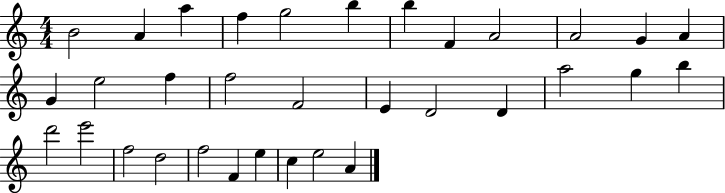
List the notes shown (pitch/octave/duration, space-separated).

B4/h A4/q A5/q F5/q G5/h B5/q B5/q F4/q A4/h A4/h G4/q A4/q G4/q E5/h F5/q F5/h F4/h E4/q D4/h D4/q A5/h G5/q B5/q D6/h E6/h F5/h D5/h F5/h F4/q E5/q C5/q E5/h A4/q